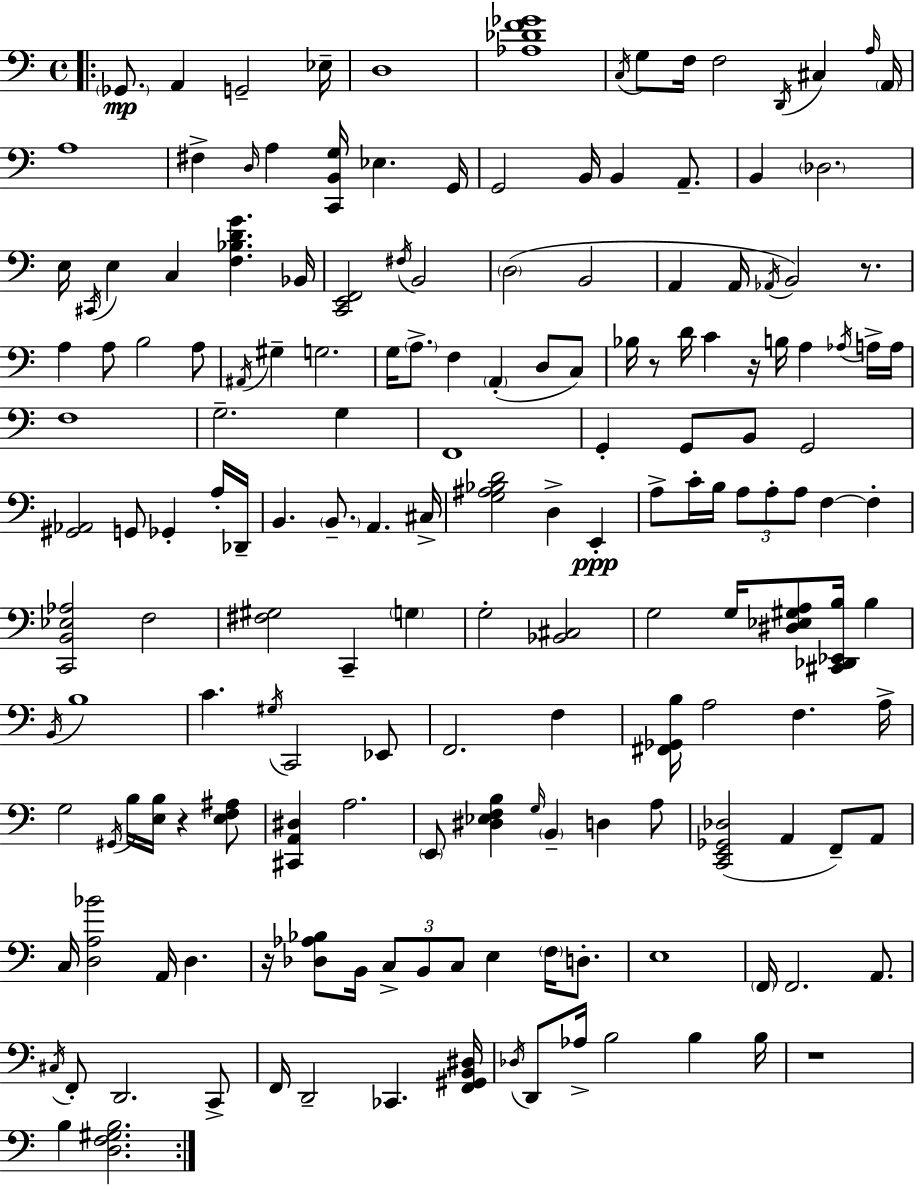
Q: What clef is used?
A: bass